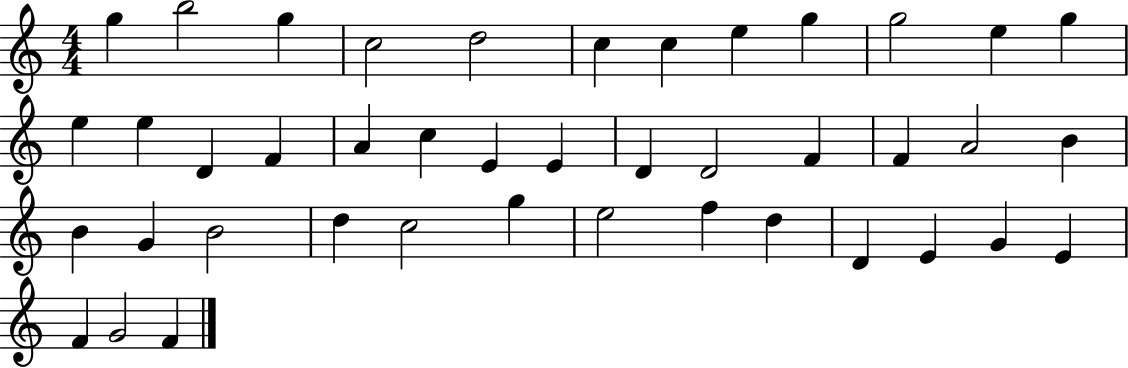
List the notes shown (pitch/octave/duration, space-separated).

G5/q B5/h G5/q C5/h D5/h C5/q C5/q E5/q G5/q G5/h E5/q G5/q E5/q E5/q D4/q F4/q A4/q C5/q E4/q E4/q D4/q D4/h F4/q F4/q A4/h B4/q B4/q G4/q B4/h D5/q C5/h G5/q E5/h F5/q D5/q D4/q E4/q G4/q E4/q F4/q G4/h F4/q